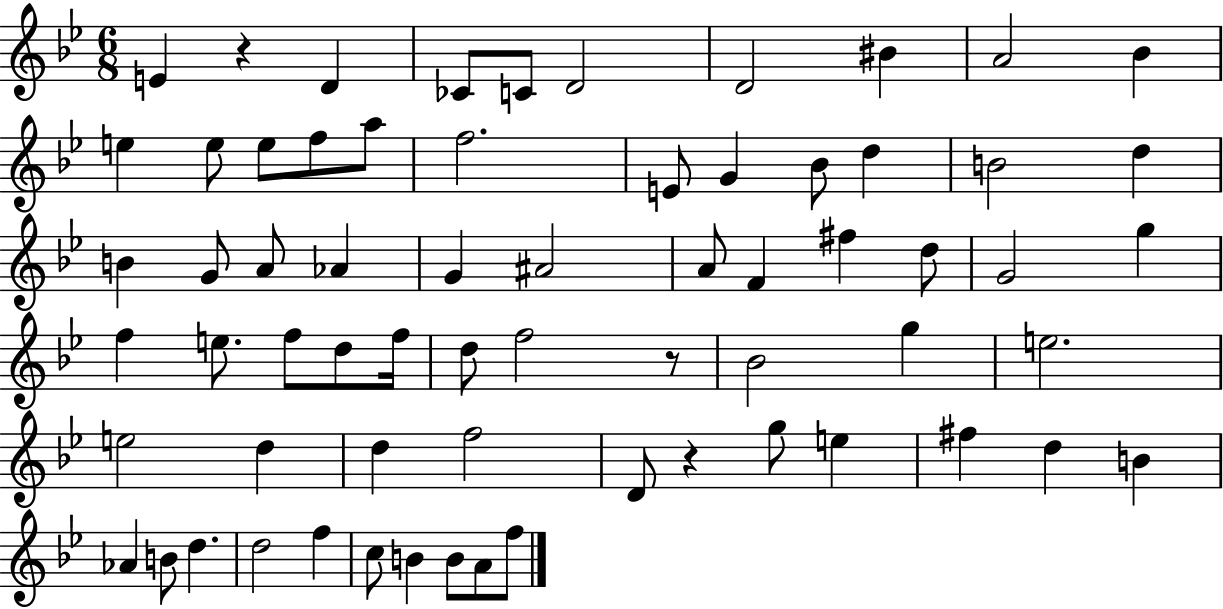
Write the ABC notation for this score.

X:1
T:
M:6/8
L:1/8
K:Bb
=E2 z2 D2 | _C =C D4 | D4 ^B2 | A4 B2 |
=e2 =e =e f a | f6 | =E G2 B d2 | =B4 d2 |
=B2 G A _A2 | G2 ^A4 | A F2 ^f2 d | G4 g2 |
f2 =e3/2 f d f/2 | d f4 z | B4 g2 | =e6 |
=e4 d2 | d2 f4 | D z2 g =e2 | ^f2 d2 =B2 |
_A2 =B d3 | d4 f2 | c =B2 =B A f |]